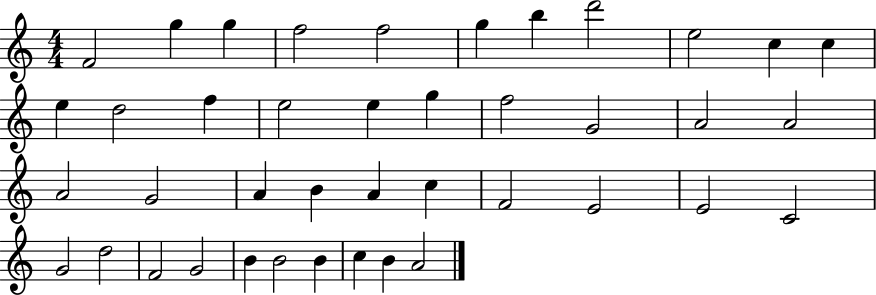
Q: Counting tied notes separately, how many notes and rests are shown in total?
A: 41